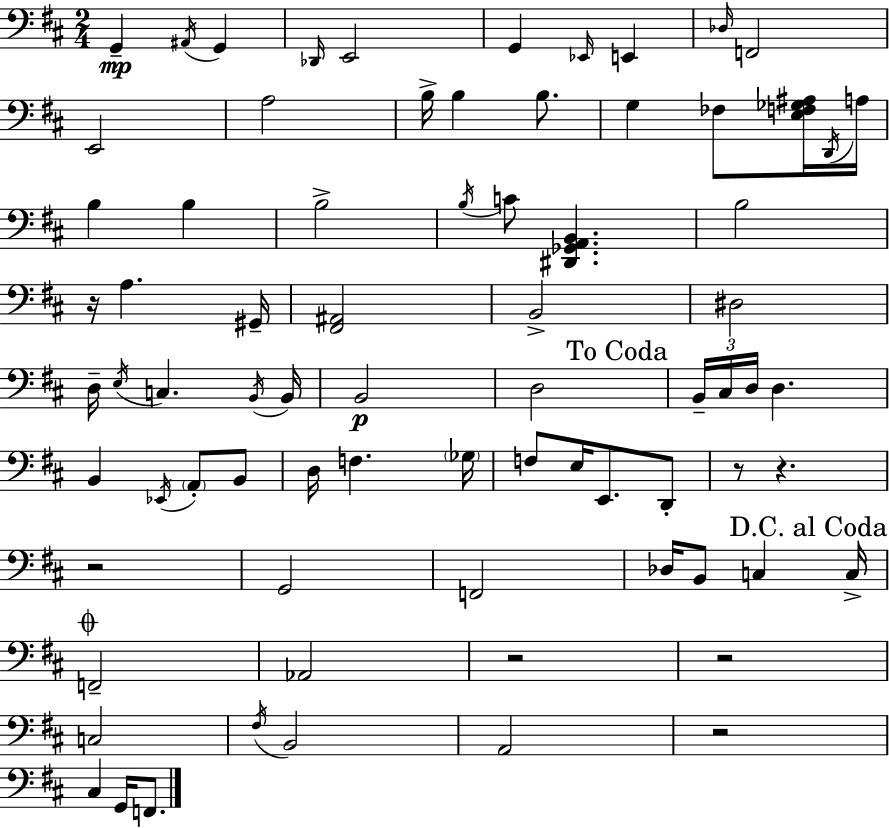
{
  \clef bass
  \numericTimeSignature
  \time 2/4
  \key d \major
  g,4--\mp \acciaccatura { ais,16 } g,4 | \grace { des,16 } e,2 | g,4 \grace { ees,16 } e,4 | \grace { des16 } f,2 | \break e,2 | a2 | b16-> b4 b8. | g4 fes8 <e f ges ais>16 \acciaccatura { d,16 } a16 | \break b4 b4 | b2-> | \acciaccatura { b16 } c'8 <dis, ges, a, b,>4. | b2 | \break r16 a4. gis,16-- | <fis, ais,>2 | b,2-> | dis2 | \break d16-- \acciaccatura { e16 } c4. \acciaccatura { b,16 } b,16 | b,2\p | d2 | \once \override Score.RehearsalMark.break-visibility = #begin-of-line-invisible \once \override Score.RehearsalMark.self-alignment-X = #RIGHT \mark "To Coda" \tuplet 3/2 { b,16-- cis16 d16 } d4. | \break b,4 \acciaccatura { ees,16 } \parenthesize a,8-. b,8 | d16 f4. \parenthesize ges16 | f8 e16 e,8. d,8-. | r8 r4. | \break r2 | g,2 | f,2 | des16 b,8 c4 c16-> | \break \once \override Score.RehearsalMark.break-visibility = #begin-of-line-invisible \once \override Score.RehearsalMark.self-alignment-X = #RIGHT \mark "D.C. al Coda" <>^\markup { \musicglyph "scripts.coda" } f,2-- | aes,2 | r2 | r2 | \break c2 | \acciaccatura { fis16 } b,2 | a,2 | r2 | \break cis4 g,16 f,8. | \bar "|."
}